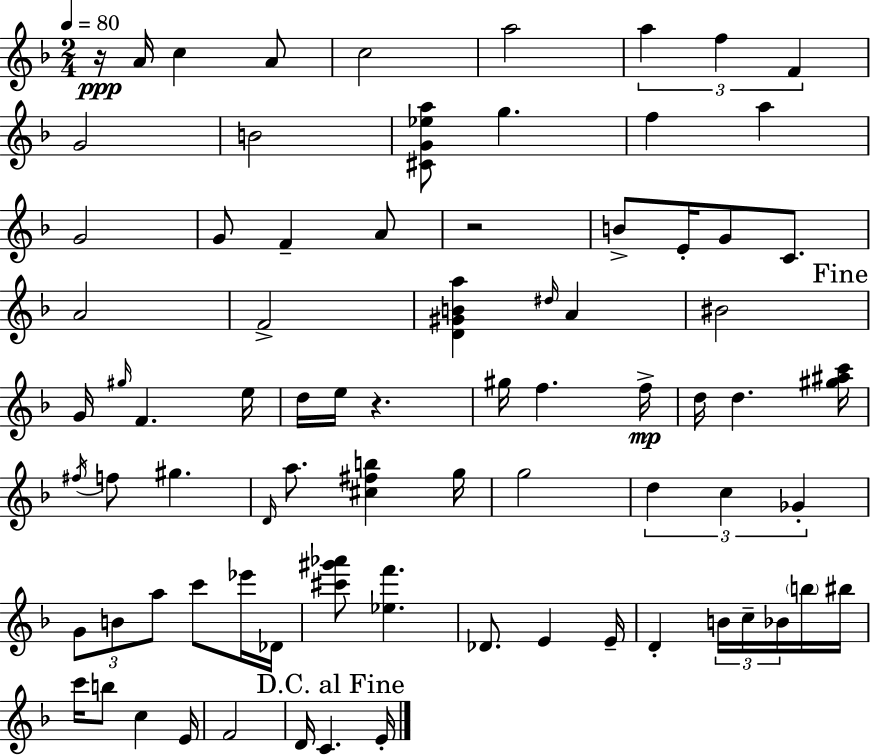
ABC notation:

X:1
T:
M:2/4
L:1/8
Q:1/4=80
K:Dm
!ppp!z/2 A/2 c2 A | c4 | a4 | (3a2 f2 F2 |
G4 | =B4 | [^CG_ea] g3 | f2 a2 |
G4 | G !tenuto!F2 A | z4 | !accent!=B .E/2 G C3/2 |
A4 | !accent!F4 | [D^G=Ba]2 {^d/2} A2 | ^B4 "^Fine"|
G/2 {^g/2} F3 e/2 | d/2 e/2 z3 | ^g/2 f3 !mp!!accent!f/2 | d/2 d3 [^g^ac']/2 |
{/^f/2} =f ^g3 | {D/2} a3/2 [^c^f=b]2 g/2 | g4 | (3d2 c2 ._G2 |
(3G =B a c' _e'/2 _D/2 | [^c'^g'_a'] [_ef']3 | _D3/2 E2 !tenuto!E/2 | .D2 (3=B/2 !tenuto!c/2 _B/2 =b/2 ^b/2 |
c'/2 =b c2 E/2 | F4 | D/2 C3 .E/2 "^D.C. al Fine"|]